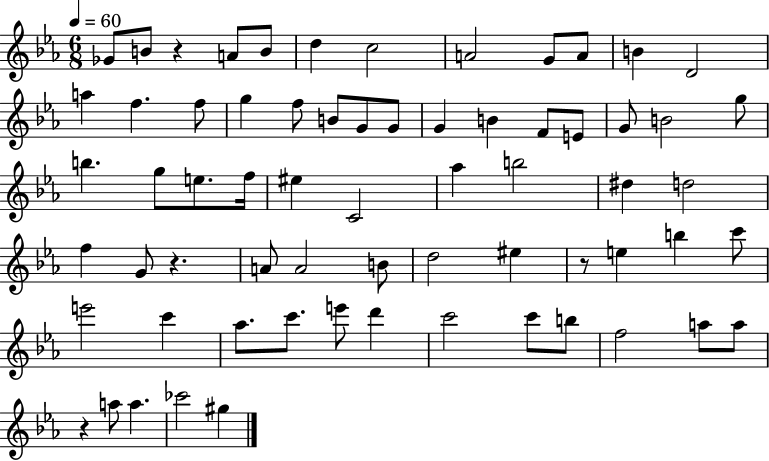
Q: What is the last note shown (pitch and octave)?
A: G#5